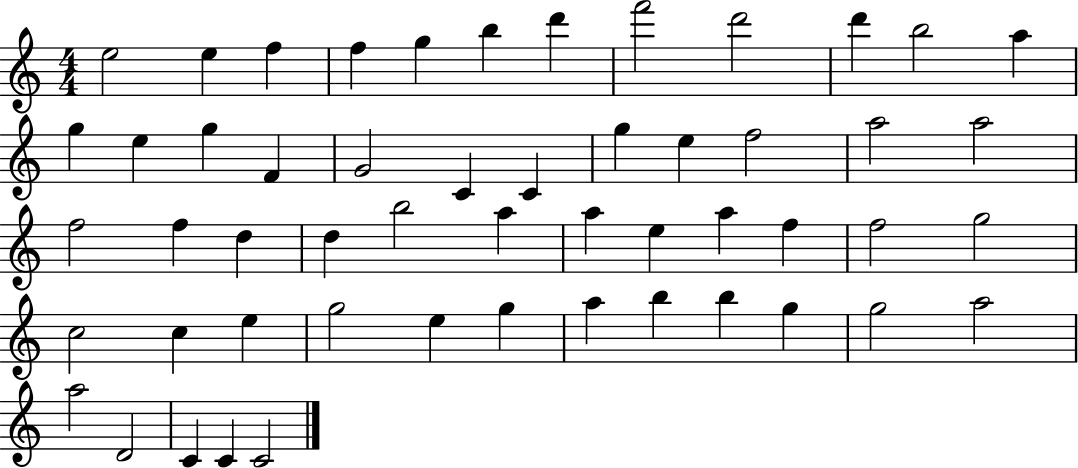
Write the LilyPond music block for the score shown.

{
  \clef treble
  \numericTimeSignature
  \time 4/4
  \key c \major
  e''2 e''4 f''4 | f''4 g''4 b''4 d'''4 | f'''2 d'''2 | d'''4 b''2 a''4 | \break g''4 e''4 g''4 f'4 | g'2 c'4 c'4 | g''4 e''4 f''2 | a''2 a''2 | \break f''2 f''4 d''4 | d''4 b''2 a''4 | a''4 e''4 a''4 f''4 | f''2 g''2 | \break c''2 c''4 e''4 | g''2 e''4 g''4 | a''4 b''4 b''4 g''4 | g''2 a''2 | \break a''2 d'2 | c'4 c'4 c'2 | \bar "|."
}